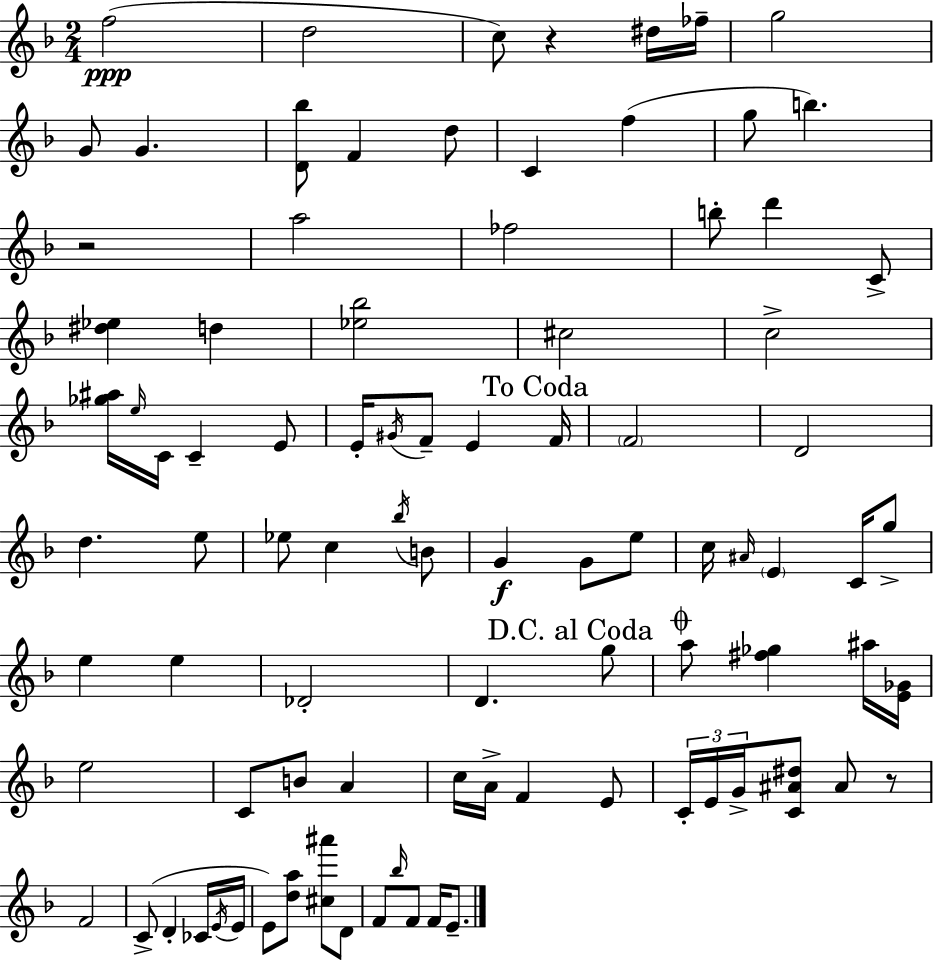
{
  \clef treble
  \numericTimeSignature
  \time 2/4
  \key f \major
  f''2(\ppp | d''2 | c''8) r4 dis''16 fes''16-- | g''2 | \break g'8 g'4. | <d' bes''>8 f'4 d''8 | c'4 f''4( | g''8 b''4.) | \break r2 | a''2 | fes''2 | b''8-. d'''4 c'8-> | \break <dis'' ees''>4 d''4 | <ees'' bes''>2 | cis''2 | c''2-> | \break <ges'' ais''>16 \grace { e''16 } c'16 c'4-- e'8 | e'16-. \acciaccatura { gis'16 } f'8-- e'4 f'16 | \once \override Score.RehearsalMark.break-visibility = #begin-of-line-invisible \once \override Score.RehearsalMark.self-alignment-X = #RIGHT \mark "To Coda" \parenthesize f'2 | d'2 | \break d''4. e''8 | ees''8 c''4 \acciaccatura { bes''16 } b'8 | g'4\f g'8 e''8 | c''16 \grace { ais'16 } \parenthesize e'4 c'16 g''8-> | \break e''4 e''4 | des'2-. | d'4. g''8 | \once \override Score.RehearsalMark.break-visibility = #begin-of-line-invisible \once \override Score.RehearsalMark.self-alignment-X = #RIGHT \mark "D.C. al Coda" <>^\markup { \musicglyph "scripts.coda" } a''8 <fis'' ges''>4 ais''16 <e' ges'>16 | \break e''2 | c'8 b'8 a'4 | c''16 a'16-> f'4 e'8 | \tuplet 3/2 { c'16-. e'16 g'16-> } <c' ais' dis''>8 ais'8 r8 | \break f'2 | c'8->( d'4-. ces'16 \acciaccatura { e'16 } e'16 | e'8) <d'' a''>8 <cis'' ais'''>8 d'8 | f'8 \grace { bes''16 } f'8 f'16 e'8.-- | \break \bar "|."
}